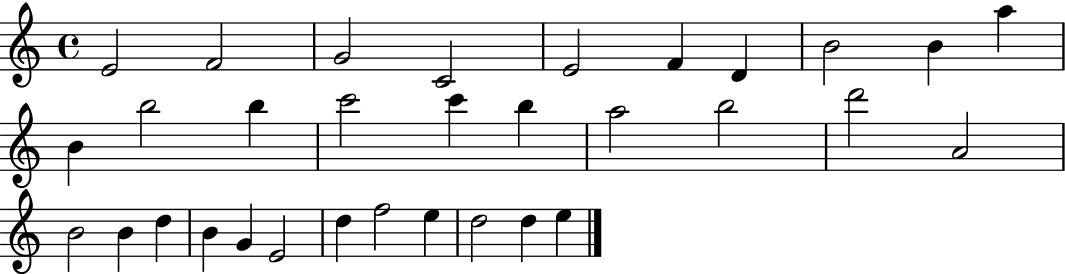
{
  \clef treble
  \time 4/4
  \defaultTimeSignature
  \key c \major
  e'2 f'2 | g'2 c'2 | e'2 f'4 d'4 | b'2 b'4 a''4 | \break b'4 b''2 b''4 | c'''2 c'''4 b''4 | a''2 b''2 | d'''2 a'2 | \break b'2 b'4 d''4 | b'4 g'4 e'2 | d''4 f''2 e''4 | d''2 d''4 e''4 | \break \bar "|."
}